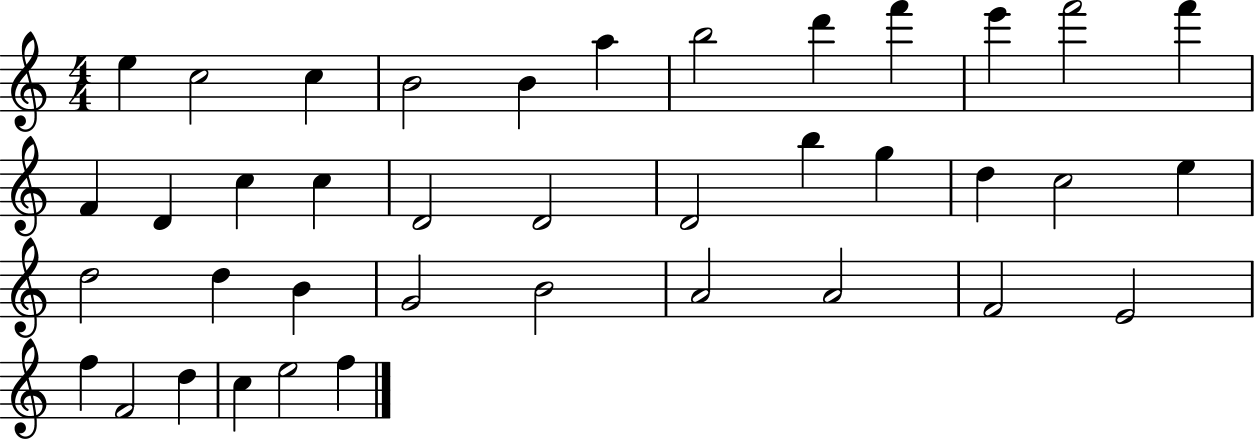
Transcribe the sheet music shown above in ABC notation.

X:1
T:
M:4/4
L:1/8
K:C
e2 c4 c2 | B4 B2 a2 | b4 d'2 f'2 | e'2 f'4 f'2 |
F2 D2 c2 c2 | D4 D4 | D4 b2 g2 | d2 c4 e2 |
d4 d2 B2 | G4 B4 | A4 A4 | F4 E4 |
f2 F4 d2 | c2 e4 f2 |]